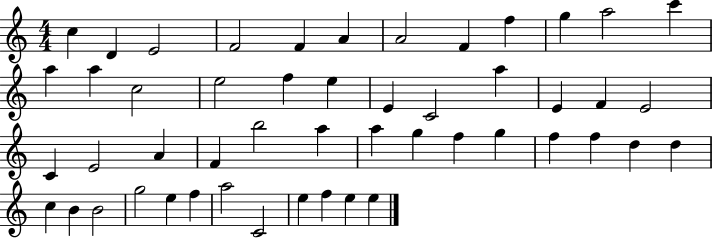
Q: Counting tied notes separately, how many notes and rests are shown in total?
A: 50